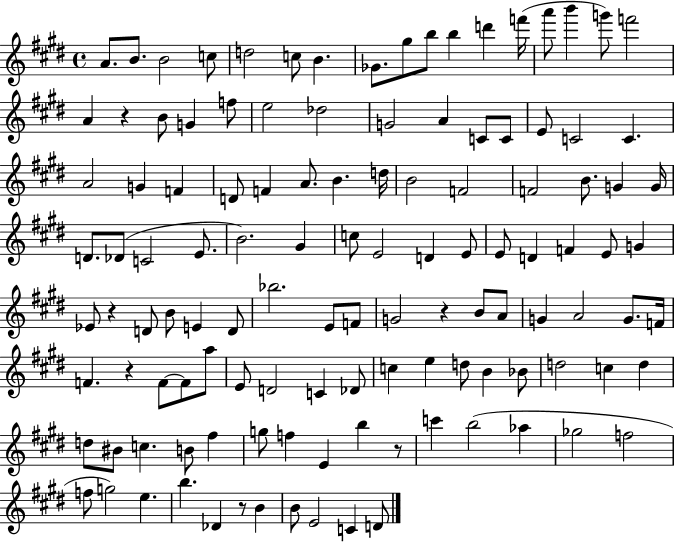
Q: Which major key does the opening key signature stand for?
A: E major